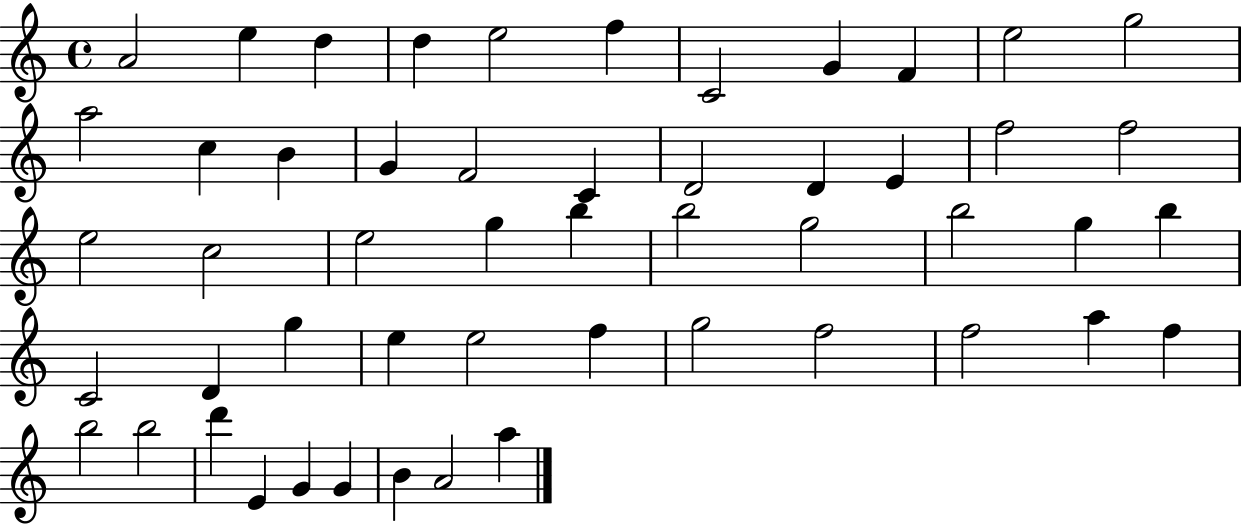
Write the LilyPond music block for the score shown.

{
  \clef treble
  \time 4/4
  \defaultTimeSignature
  \key c \major
  a'2 e''4 d''4 | d''4 e''2 f''4 | c'2 g'4 f'4 | e''2 g''2 | \break a''2 c''4 b'4 | g'4 f'2 c'4 | d'2 d'4 e'4 | f''2 f''2 | \break e''2 c''2 | e''2 g''4 b''4 | b''2 g''2 | b''2 g''4 b''4 | \break c'2 d'4 g''4 | e''4 e''2 f''4 | g''2 f''2 | f''2 a''4 f''4 | \break b''2 b''2 | d'''4 e'4 g'4 g'4 | b'4 a'2 a''4 | \bar "|."
}